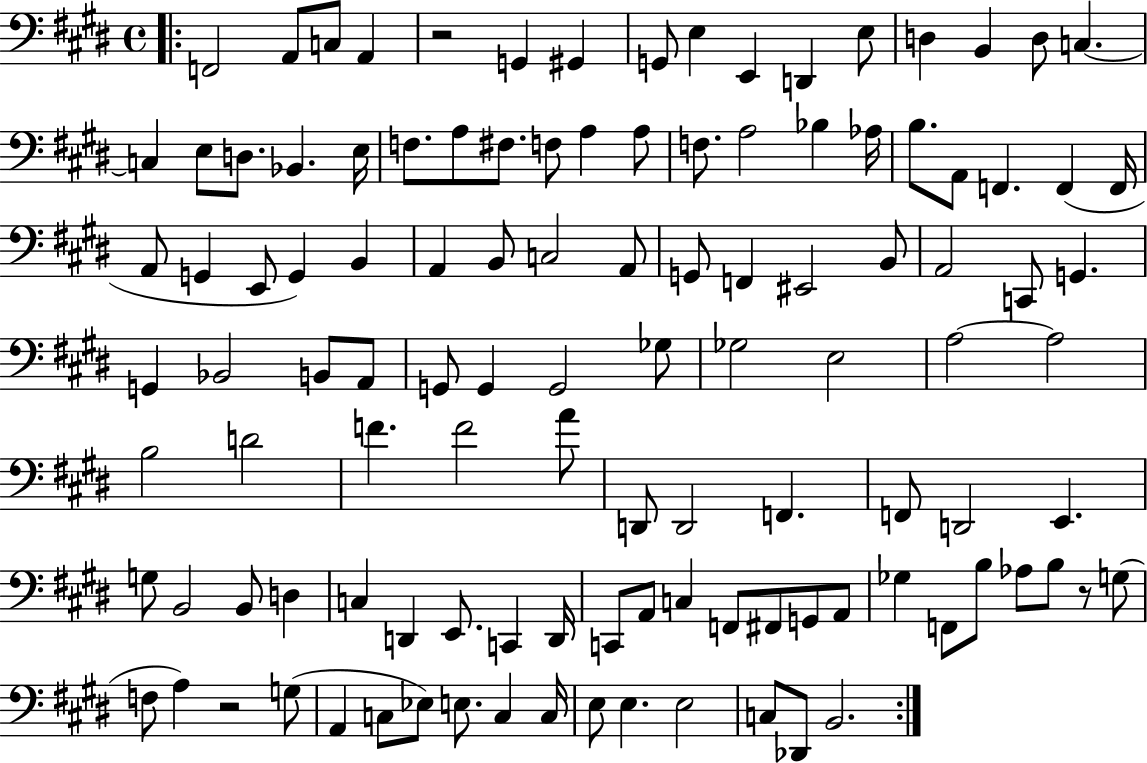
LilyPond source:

{
  \clef bass
  \time 4/4
  \defaultTimeSignature
  \key e \major
  \repeat volta 2 { \bar ".|:" f,2 a,8 c8 a,4 | r2 g,4 gis,4 | g,8 e4 e,4 d,4 e8 | d4 b,4 d8 c4.~ | \break c4 e8 d8. bes,4. e16 | f8. a8 fis8. f8 a4 a8 | f8. a2 bes4 aes16 | b8. a,8 f,4. f,4( f,16 | \break a,8 g,4 e,8 g,4) b,4 | a,4 b,8 c2 a,8 | g,8 f,4 eis,2 b,8 | a,2 c,8 g,4. | \break g,4 bes,2 b,8 a,8 | g,8 g,4 g,2 ges8 | ges2 e2 | a2~ a2 | \break b2 d'2 | f'4. f'2 a'8 | d,8 d,2 f,4. | f,8 d,2 e,4. | \break g8 b,2 b,8 d4 | c4 d,4 e,8. c,4 d,16 | c,8 a,8 c4 f,8 fis,8 g,8 a,8 | ges4 f,8 b8 aes8 b8 r8 g8( | \break f8 a4) r2 g8( | a,4 c8 ees8) e8. c4 c16 | e8 e4. e2 | c8 des,8 b,2. | \break }
}